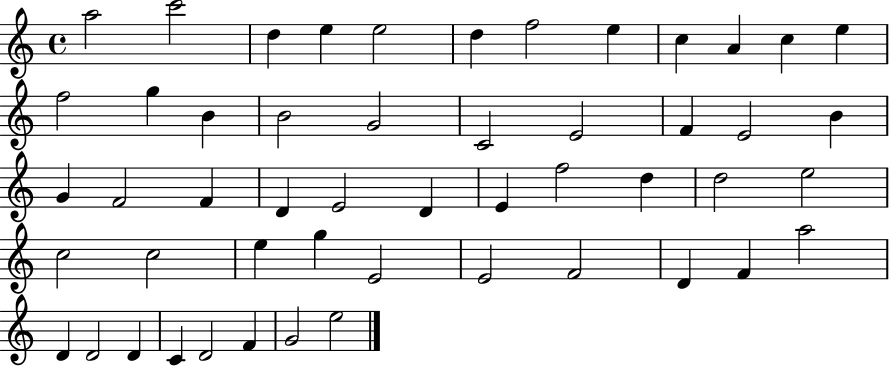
X:1
T:
M:C
L:1/8
K:C
a4 c'4 | d2 e2 e4 | d2 f4 e2 | c2 A2 c2 e2 |
f4 g2 B2 | B4 G4 | C4 E4 | F2 E4 B2 |
G2 F4 F2 | D2 E4 D2 | E2 f4 d2 | d4 e4 |
c4 c4 | e2 g2 E4 | E4 F4 | D2 F2 a4 |
D2 D4 D2 | C2 D4 F2 | G4 e4 |]